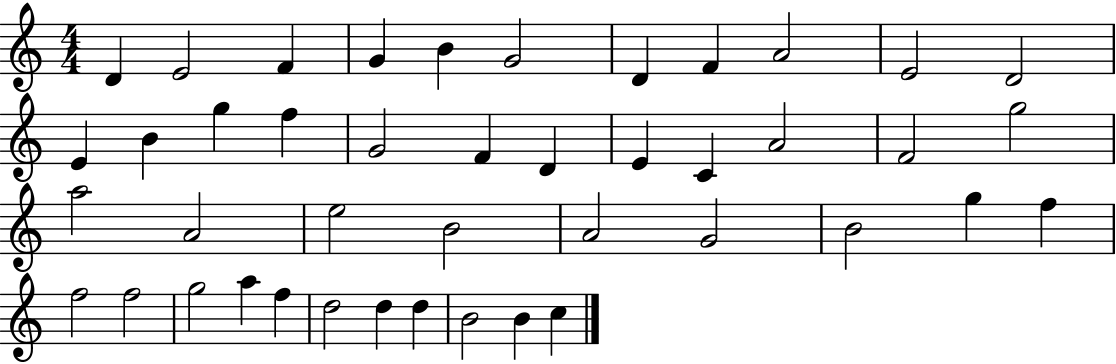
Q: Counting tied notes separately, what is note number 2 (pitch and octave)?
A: E4